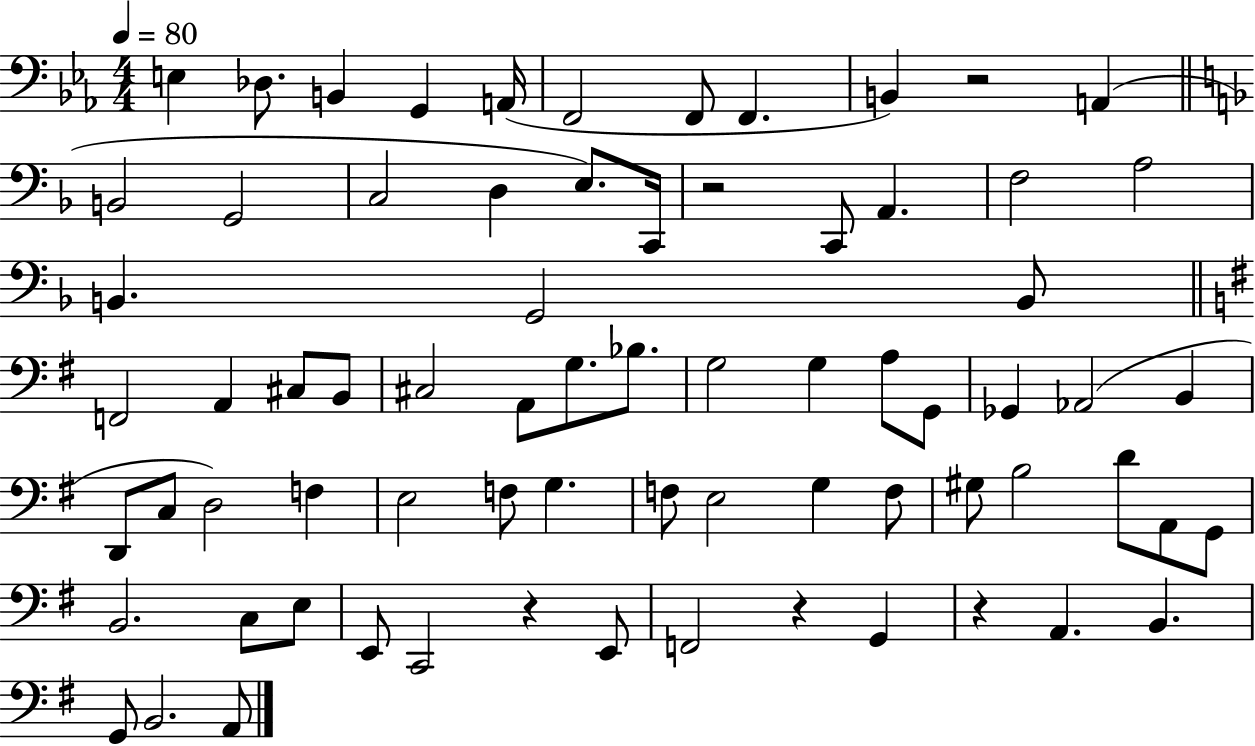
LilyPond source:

{
  \clef bass
  \numericTimeSignature
  \time 4/4
  \key ees \major
  \tempo 4 = 80
  e4 des8. b,4 g,4 a,16( | f,2 f,8 f,4. | b,4) r2 a,4( | \bar "||" \break \key f \major b,2 g,2 | c2 d4 e8.) c,16 | r2 c,8 a,4. | f2 a2 | \break b,4. g,2 b,8 | \bar "||" \break \key e \minor f,2 a,4 cis8 b,8 | cis2 a,8 g8. bes8. | g2 g4 a8 g,8 | ges,4 aes,2( b,4 | \break d,8 c8 d2) f4 | e2 f8 g4. | f8 e2 g4 f8 | gis8 b2 d'8 a,8 g,8 | \break b,2. c8 e8 | e,8 c,2 r4 e,8 | f,2 r4 g,4 | r4 a,4. b,4. | \break g,8 b,2. a,8 | \bar "|."
}